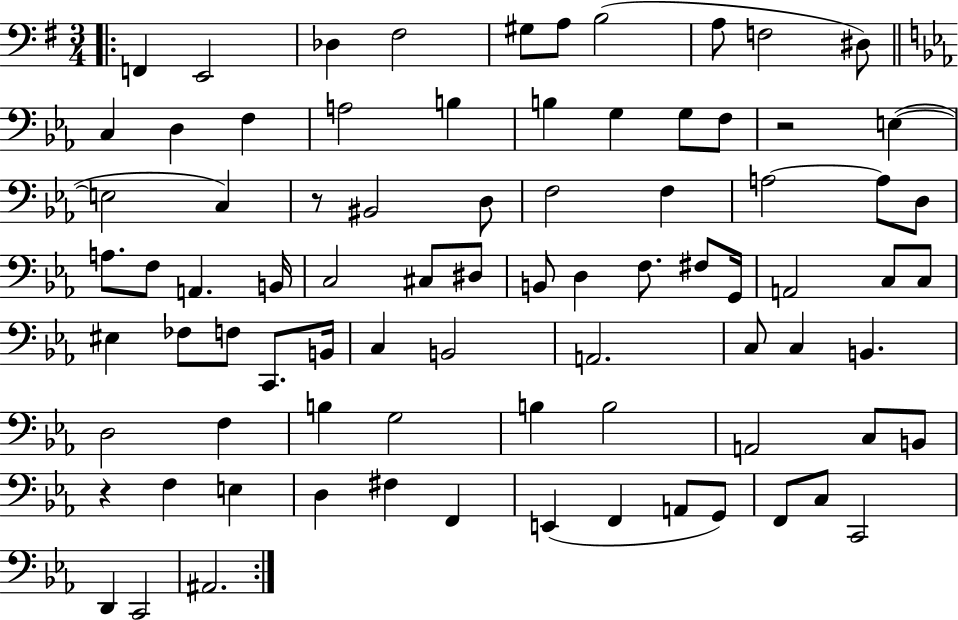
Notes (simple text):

F2/q E2/h Db3/q F#3/h G#3/e A3/e B3/h A3/e F3/h D#3/e C3/q D3/q F3/q A3/h B3/q B3/q G3/q G3/e F3/e R/h E3/q E3/h C3/q R/e B#2/h D3/e F3/h F3/q A3/h A3/e D3/e A3/e. F3/e A2/q. B2/s C3/h C#3/e D#3/e B2/e D3/q F3/e. F#3/e G2/s A2/h C3/e C3/e E#3/q Fb3/e F3/e C2/e. B2/s C3/q B2/h A2/h. C3/e C3/q B2/q. D3/h F3/q B3/q G3/h B3/q B3/h A2/h C3/e B2/e R/q F3/q E3/q D3/q F#3/q F2/q E2/q F2/q A2/e G2/e F2/e C3/e C2/h D2/q C2/h A#2/h.